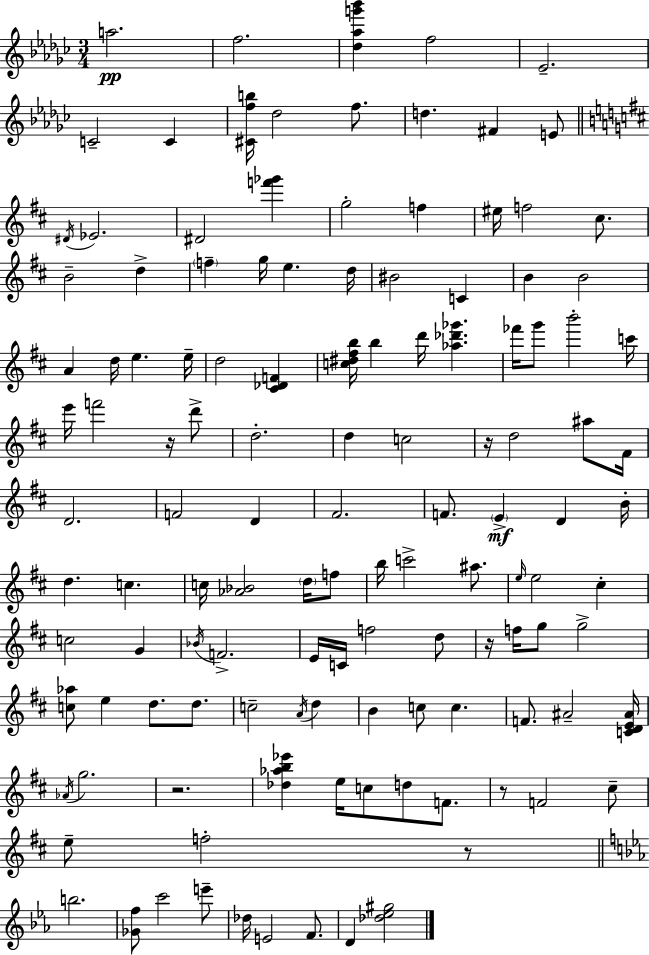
X:1
T:
M:3/4
L:1/8
K:Ebm
!pp!=a6 | f6 | [da=g'b']2 f4 | !tenuto!E6 |
!tenuto!=C4 =C2 | [^Cf=b]/2 d4 f3/2 | =d3 ^F2 =E ||
K:Bm
{/^D/2} _E6 | ^D4 [=f'_g']2 | .g4 =f2 | ^e/2 =f4 c3/2 |
!tenuto!B4 !accent!d2 | !tenuto!=f2 g/2 e3 d/2 | ^B4 =C2 | B2 B4 |
A2 d/2 e3 !tenuto!e/2 | d4 [C_D=F]2 | [=c^dfb]/2 b2 =d'/2 [_a_d'_g']3 | _f'/2 g' .b'4 =c'/2 |
e'/2 =f'4 z/2 !accent!d' | .d6 | d2 =c4 | z/2 d4 ^a F/2 |
D6 | =F4 D2 | F6 | =F3/2 !mf!!accent!E2 D2 .B/2 |
d3 =c3 | =c/2 [_A_B]4 d/2 =f | b/2 !accent!=c'4 ^a3/2 | {e/2} e4 .c2 |
=c4 G2 | {/_B/2} !accent!=F6 | E/2 =C/2 =f4 d | z/2 =f/2 g !accent!g4 |
[=c_a] e2 d3/2 d3/2 | !tenuto!=c4 {/A/2} d2 | B2 =c =c3 | =F3/2 !tenuto!^A4 [=CDE^A]/2 |
{/_A/2} g6 | z6 | [_d_ab_e']2 =e/2 =c =d =F3/2 | z =F4 !tenuto!c |
!tenuto!e .=f4 z ||
K:Cm
=b6 | [_Gf] c'4 !tenuto!=e' | _d/2 =E4 F3/2 | D2 [_de^g]4 |]